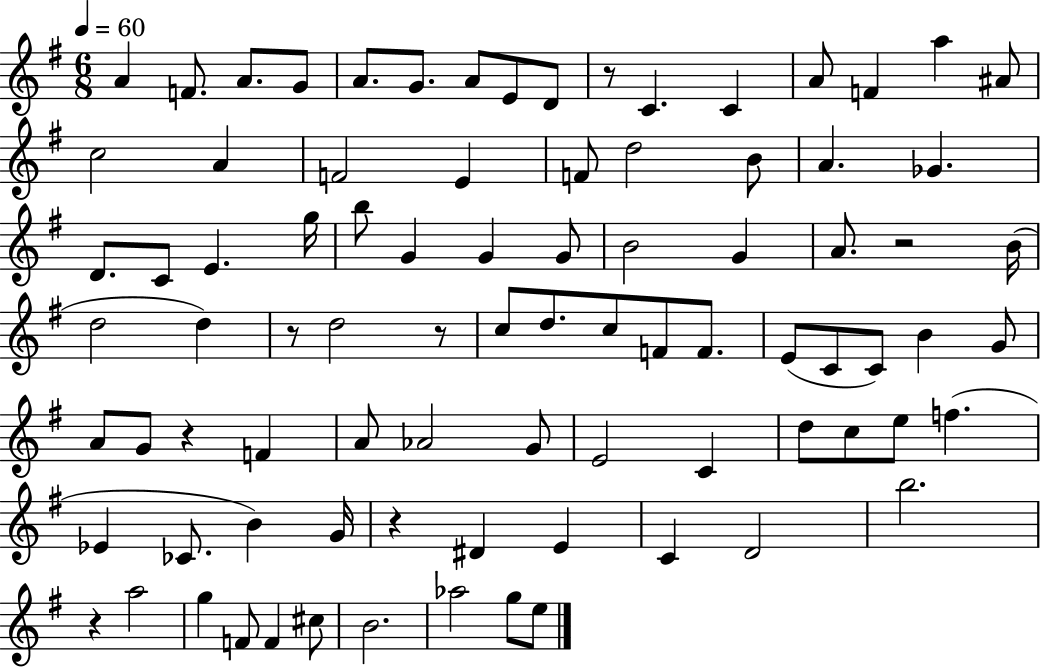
X:1
T:
M:6/8
L:1/8
Q:1/4=60
K:G
A2 =F3/2 A3/2 G | A3/2 G3/2 A E D | z C3 C2 | A =F2 a2 ^A |
c4 A2 | =F4 E2 | =F d4 B | A3 _G3 |
D3/2 C E3 g/2 | b G2 G2 G | B4 G2 | A3/2 z4 (B/2 |
d4 d2) | z d4 z | c d3/2 c =F =F3/2 | (E C C) B2 G |
A G z2 =F2 | A _A4 G | E4 C2 | d c e (=f3 |
_E2 _C3/2 B2) G/2 | z2 ^D2 E2 | C2 D4 | b6 |
z2 a4 | g2 =F =F2 ^c | B6 | _a4 g e |]